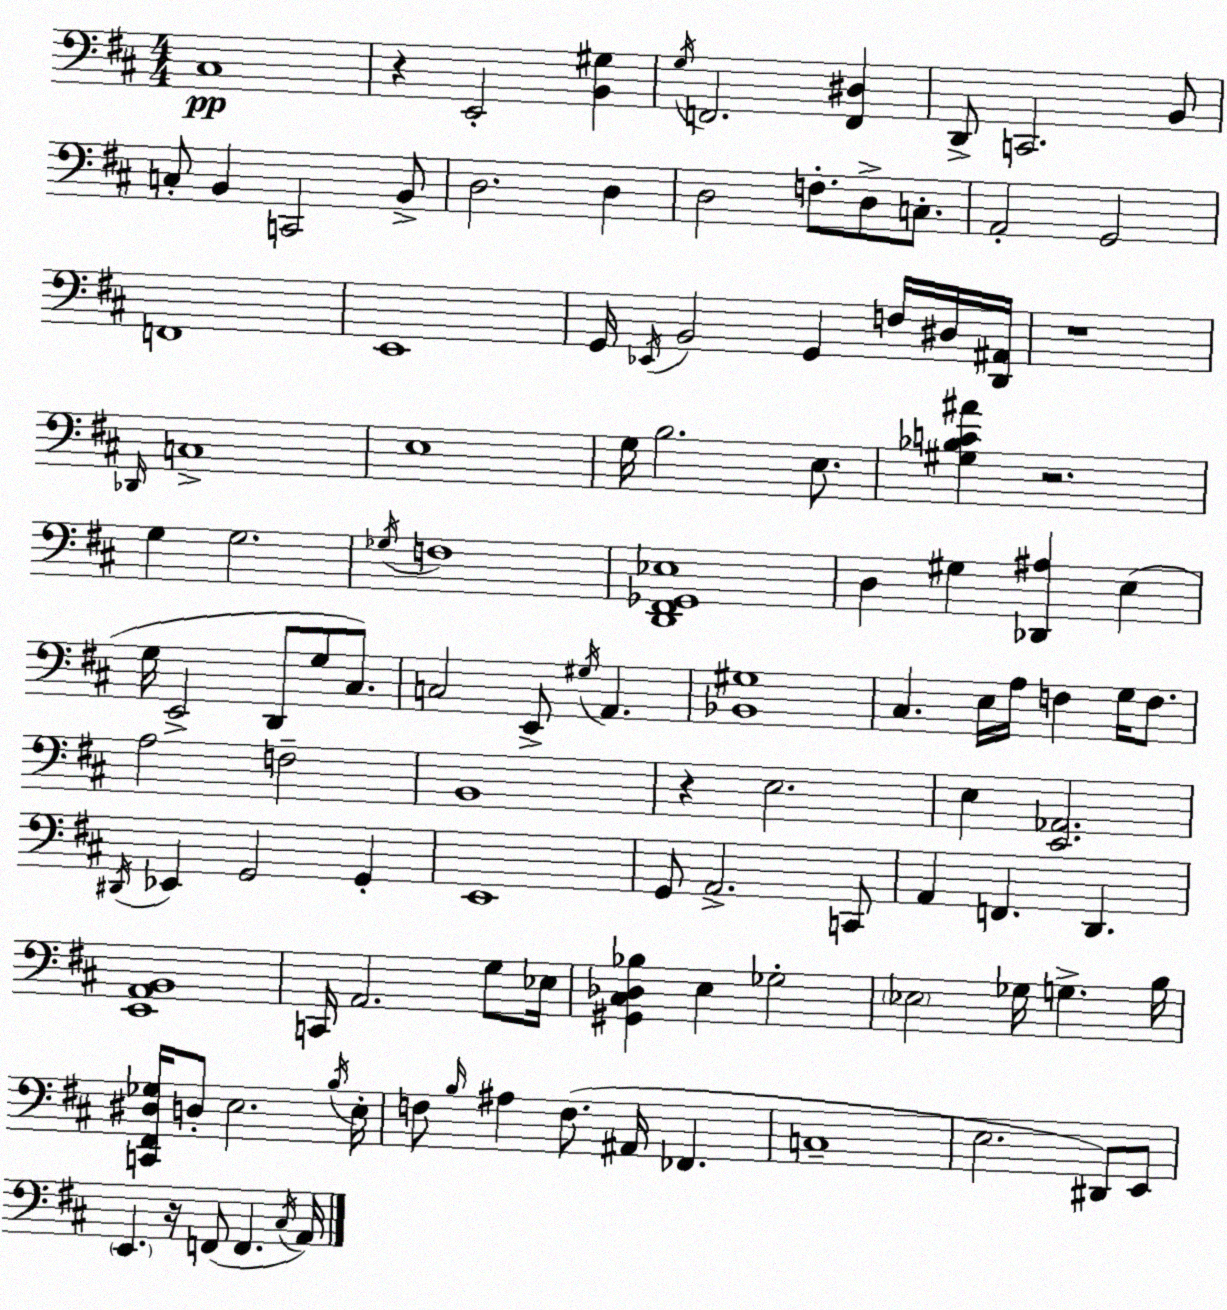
X:1
T:
M:4/4
L:1/8
K:D clef=bass
!pp!C,8 | z2 .E,,4 [B,,^G,]2 | {/G,/2} =F,,6 [=F,,^D,]2 | !accent!D,, =C,,6 B,, |
.=C, B,,2 =C,,4 !accent!B,, | D,6 D,2 | D,4 .=F,3/2 !accent!D, .=C,3/2 | .A,,4 G,,4 |
=F,,8 | E,,8 | G,,/2 {/_E,,/2} B,,4 G,,2 =F,/2 ^D,/2 [=D,,^A,,]/2 | z8 |
{_D,,/2} !accent!=C,8 | E,8 | G,/2 B,6 E,3/2 | [^G,_B,=C^A]2 z6 |
G,2 G,6 | {/_G,/2} =F,8 | [D,,F,,_G,,_E,]8 | D,2 ^G,2 [_D,,^A,]2 (E,2 |
G,/2 !accent!E,,4 D,, G, C,3/2) | =C,4 !accent!E,, {/^G,/2} A,,3 | [_B,,^G,]8 | C,3 E,/2 A,/2 =F,2 G,/2 =F,3/2 |
A,4 !tenuto!=F,4 | B,,8 | z2 E,6 | E,2 [E,,_A,,]6 |
{/^D,,/2} _E,,2 G,,4 .G,,2 | E,,8 | G,, !accent!A,,6 =C,, | A,,2 =F,,3 D,,3 |
[E,,A,,B,,]8 | =C,,/2 A,,6 G, _E,/2 | [^G,,C,_D,_B,]2 E,2 ._G,4 | _E,4 _G,/2 !accent!=G,3 B,/2 |
[=C,,F,,^D,_G,]/2 .=D, E,6 {/B,/2} .E,/2 | =F, {B,/2} ^A,2 (=F,3/2 ^A,,/2 _F,,3 | !tenuto!=C,8 | E,6 ^D,,) E,, |
E,,3 z/2 (=F,, =F,,3 {/C,/2} A,,/2) |]